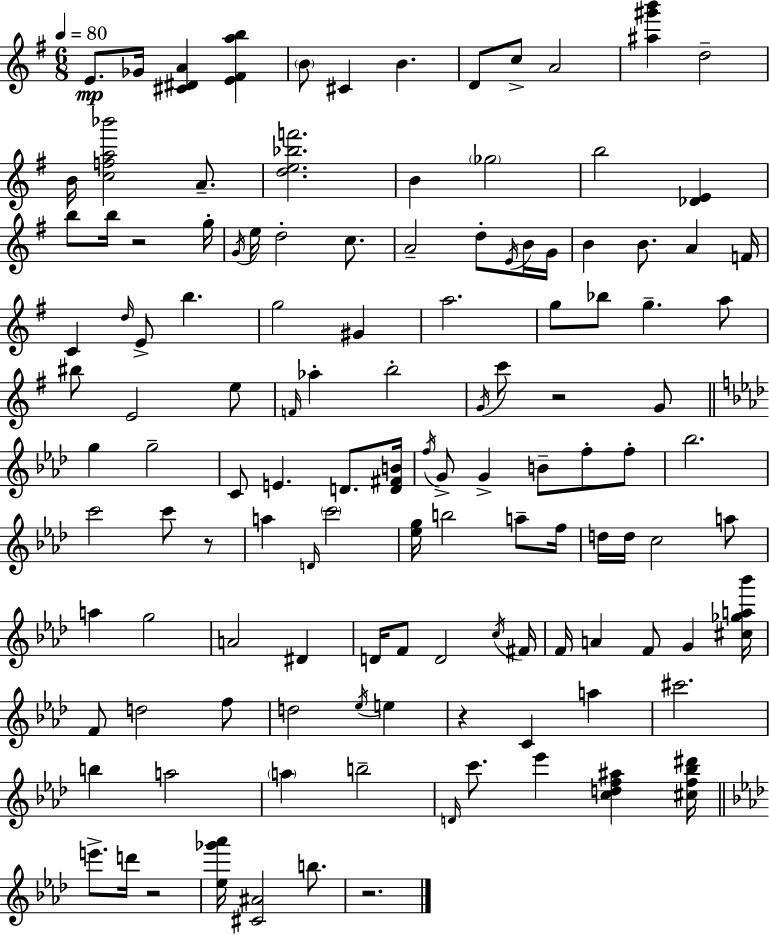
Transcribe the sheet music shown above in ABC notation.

X:1
T:
M:6/8
L:1/8
Q:1/4=80
K:G
!mp!E3/2 _G/2 [^C^DA]2 [EFab]2 | B ^C2 B3 | D !accent!c A4 | [^a^g'b']2 !tenuto!d4 |
B/2 [c=fa_b']4 !tenuto!A3/2 | [de_b=f']6 | B2 _g4 | b4 [_DE]2 |
b b/2 z4 .g/2 | {/G/2} e/2 .d4 c3/2 | !tenuto!A4 .d {/E/2} B/2 G/2 | B2 B3/2 A2 =F/2 |
C2 {d/2} !accent!E b3 | g4 ^G2 | a6 | g _b !tenuto!g3 a |
^b E4 e | {=F/2} ._a2 .b4 | {/G/2} c' z4 G ||
K:Ab
g2 !tenuto!g4 | C =E3 =D3/2 [=D^F=B]/2 | {/f/2} !accent!G !accent!G2 !tenuto!=B .f .f | b6 |
c'4 c' z | =a2 {=D/2} c'4 | [eg]/2 =b4 !tenuto!=a f/2 | =d/2 =d/2 c4 =a |
=a2 g4 | =A4 ^D2 | =D/2 F =D4 {/c/2} ^F/2 | F/2 =A2 F G2 [^c_g=ab']/2 |
F =d4 f | =d4 {/e/2} =e2 | z2 C2 =a2 | ^c'6 |
=b2 =a4 | =a2 !tenuto!=b4 | {=D/2} c'3/2 e'2 [c=df^a]2 [^cfb^d']/2 ||
K:Fm
!accent!=e'3/2 =d'/2 z4 | [e_g'a']/2 [^C^A]4 =b3/2 | z6 |]